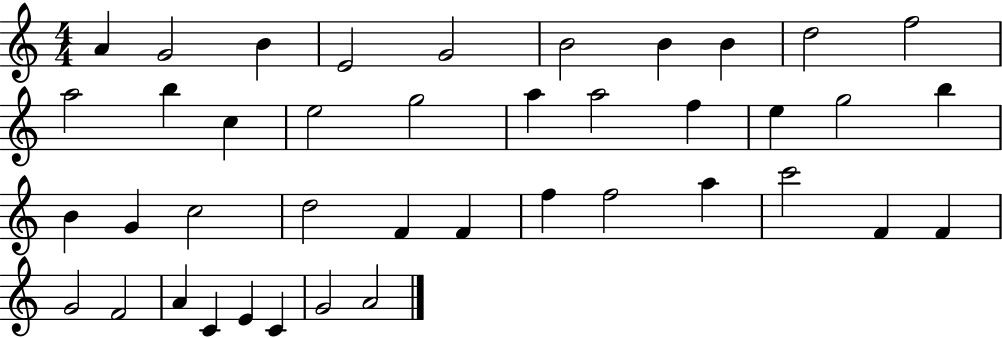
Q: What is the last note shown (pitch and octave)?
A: A4